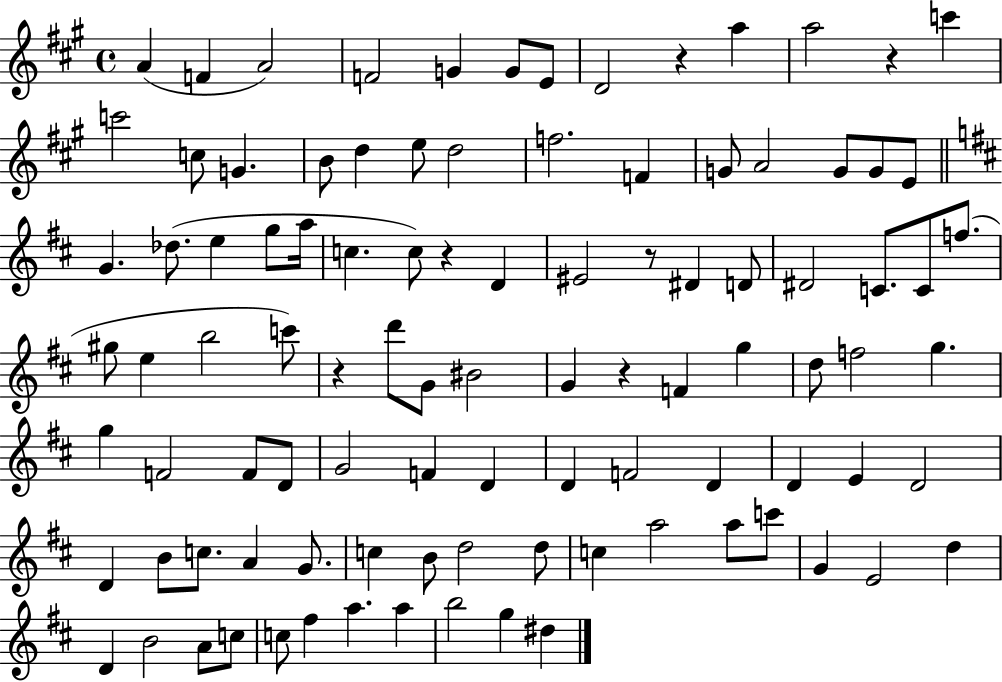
X:1
T:
M:C
L:1/8
K:A
(A2 =F2 A4) | =F4 =G2 =G E | D4 z2 a2 | a4 z2 =c'2 |
=c'4 =c =G3 | B d2 e d4 | =f6 =F2 | =G A4 =G =G E ||
K:D
G3 (_d3/2 e2 g a/2 | =c3 =c) z2 D2 | ^E4 z ^D2 =D | ^D4 =C3/2 =C (=f3/2 |
^g e2 b4 =c') | z2 d' G ^B4 | G2 z2 =F2 g2 | d =f4 g3 |
g2 =F4 =F D | G4 =F2 D2 | D2 =F4 D2 | D2 E2 D4 |
D2 B =c3/2 A2 G3/2 | =c2 B d4 d | =c2 a4 a =c' | G2 E4 d2 |
D2 B4 A =c | =c f2 a3 a2 | b4 g2 ^d2 |]